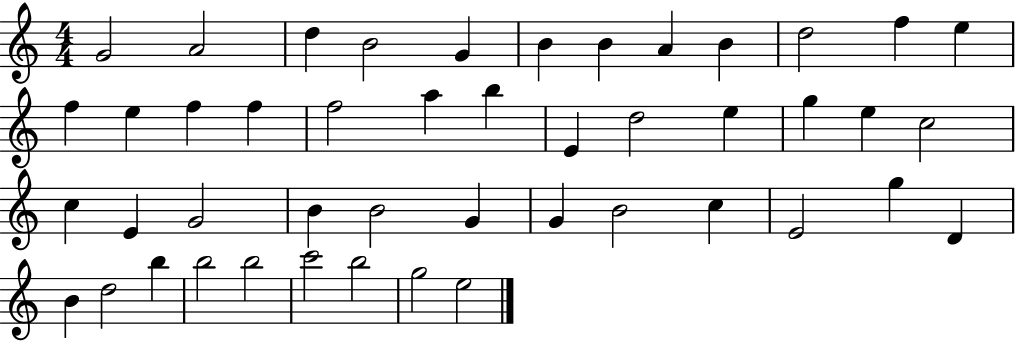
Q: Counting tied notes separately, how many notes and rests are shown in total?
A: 46